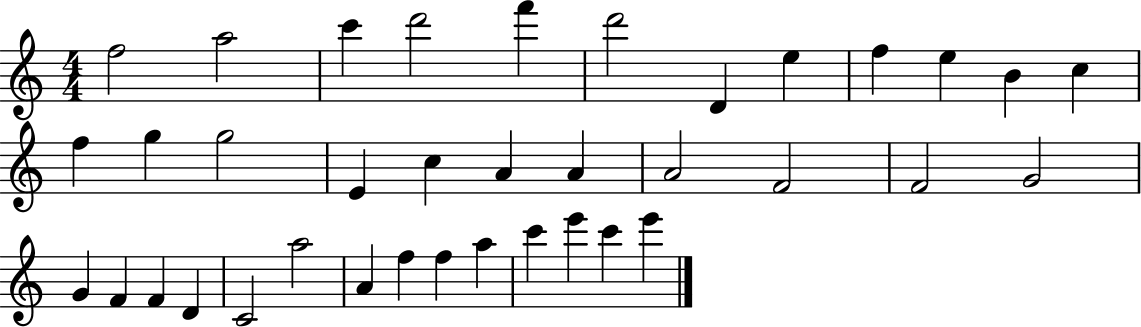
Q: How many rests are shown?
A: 0